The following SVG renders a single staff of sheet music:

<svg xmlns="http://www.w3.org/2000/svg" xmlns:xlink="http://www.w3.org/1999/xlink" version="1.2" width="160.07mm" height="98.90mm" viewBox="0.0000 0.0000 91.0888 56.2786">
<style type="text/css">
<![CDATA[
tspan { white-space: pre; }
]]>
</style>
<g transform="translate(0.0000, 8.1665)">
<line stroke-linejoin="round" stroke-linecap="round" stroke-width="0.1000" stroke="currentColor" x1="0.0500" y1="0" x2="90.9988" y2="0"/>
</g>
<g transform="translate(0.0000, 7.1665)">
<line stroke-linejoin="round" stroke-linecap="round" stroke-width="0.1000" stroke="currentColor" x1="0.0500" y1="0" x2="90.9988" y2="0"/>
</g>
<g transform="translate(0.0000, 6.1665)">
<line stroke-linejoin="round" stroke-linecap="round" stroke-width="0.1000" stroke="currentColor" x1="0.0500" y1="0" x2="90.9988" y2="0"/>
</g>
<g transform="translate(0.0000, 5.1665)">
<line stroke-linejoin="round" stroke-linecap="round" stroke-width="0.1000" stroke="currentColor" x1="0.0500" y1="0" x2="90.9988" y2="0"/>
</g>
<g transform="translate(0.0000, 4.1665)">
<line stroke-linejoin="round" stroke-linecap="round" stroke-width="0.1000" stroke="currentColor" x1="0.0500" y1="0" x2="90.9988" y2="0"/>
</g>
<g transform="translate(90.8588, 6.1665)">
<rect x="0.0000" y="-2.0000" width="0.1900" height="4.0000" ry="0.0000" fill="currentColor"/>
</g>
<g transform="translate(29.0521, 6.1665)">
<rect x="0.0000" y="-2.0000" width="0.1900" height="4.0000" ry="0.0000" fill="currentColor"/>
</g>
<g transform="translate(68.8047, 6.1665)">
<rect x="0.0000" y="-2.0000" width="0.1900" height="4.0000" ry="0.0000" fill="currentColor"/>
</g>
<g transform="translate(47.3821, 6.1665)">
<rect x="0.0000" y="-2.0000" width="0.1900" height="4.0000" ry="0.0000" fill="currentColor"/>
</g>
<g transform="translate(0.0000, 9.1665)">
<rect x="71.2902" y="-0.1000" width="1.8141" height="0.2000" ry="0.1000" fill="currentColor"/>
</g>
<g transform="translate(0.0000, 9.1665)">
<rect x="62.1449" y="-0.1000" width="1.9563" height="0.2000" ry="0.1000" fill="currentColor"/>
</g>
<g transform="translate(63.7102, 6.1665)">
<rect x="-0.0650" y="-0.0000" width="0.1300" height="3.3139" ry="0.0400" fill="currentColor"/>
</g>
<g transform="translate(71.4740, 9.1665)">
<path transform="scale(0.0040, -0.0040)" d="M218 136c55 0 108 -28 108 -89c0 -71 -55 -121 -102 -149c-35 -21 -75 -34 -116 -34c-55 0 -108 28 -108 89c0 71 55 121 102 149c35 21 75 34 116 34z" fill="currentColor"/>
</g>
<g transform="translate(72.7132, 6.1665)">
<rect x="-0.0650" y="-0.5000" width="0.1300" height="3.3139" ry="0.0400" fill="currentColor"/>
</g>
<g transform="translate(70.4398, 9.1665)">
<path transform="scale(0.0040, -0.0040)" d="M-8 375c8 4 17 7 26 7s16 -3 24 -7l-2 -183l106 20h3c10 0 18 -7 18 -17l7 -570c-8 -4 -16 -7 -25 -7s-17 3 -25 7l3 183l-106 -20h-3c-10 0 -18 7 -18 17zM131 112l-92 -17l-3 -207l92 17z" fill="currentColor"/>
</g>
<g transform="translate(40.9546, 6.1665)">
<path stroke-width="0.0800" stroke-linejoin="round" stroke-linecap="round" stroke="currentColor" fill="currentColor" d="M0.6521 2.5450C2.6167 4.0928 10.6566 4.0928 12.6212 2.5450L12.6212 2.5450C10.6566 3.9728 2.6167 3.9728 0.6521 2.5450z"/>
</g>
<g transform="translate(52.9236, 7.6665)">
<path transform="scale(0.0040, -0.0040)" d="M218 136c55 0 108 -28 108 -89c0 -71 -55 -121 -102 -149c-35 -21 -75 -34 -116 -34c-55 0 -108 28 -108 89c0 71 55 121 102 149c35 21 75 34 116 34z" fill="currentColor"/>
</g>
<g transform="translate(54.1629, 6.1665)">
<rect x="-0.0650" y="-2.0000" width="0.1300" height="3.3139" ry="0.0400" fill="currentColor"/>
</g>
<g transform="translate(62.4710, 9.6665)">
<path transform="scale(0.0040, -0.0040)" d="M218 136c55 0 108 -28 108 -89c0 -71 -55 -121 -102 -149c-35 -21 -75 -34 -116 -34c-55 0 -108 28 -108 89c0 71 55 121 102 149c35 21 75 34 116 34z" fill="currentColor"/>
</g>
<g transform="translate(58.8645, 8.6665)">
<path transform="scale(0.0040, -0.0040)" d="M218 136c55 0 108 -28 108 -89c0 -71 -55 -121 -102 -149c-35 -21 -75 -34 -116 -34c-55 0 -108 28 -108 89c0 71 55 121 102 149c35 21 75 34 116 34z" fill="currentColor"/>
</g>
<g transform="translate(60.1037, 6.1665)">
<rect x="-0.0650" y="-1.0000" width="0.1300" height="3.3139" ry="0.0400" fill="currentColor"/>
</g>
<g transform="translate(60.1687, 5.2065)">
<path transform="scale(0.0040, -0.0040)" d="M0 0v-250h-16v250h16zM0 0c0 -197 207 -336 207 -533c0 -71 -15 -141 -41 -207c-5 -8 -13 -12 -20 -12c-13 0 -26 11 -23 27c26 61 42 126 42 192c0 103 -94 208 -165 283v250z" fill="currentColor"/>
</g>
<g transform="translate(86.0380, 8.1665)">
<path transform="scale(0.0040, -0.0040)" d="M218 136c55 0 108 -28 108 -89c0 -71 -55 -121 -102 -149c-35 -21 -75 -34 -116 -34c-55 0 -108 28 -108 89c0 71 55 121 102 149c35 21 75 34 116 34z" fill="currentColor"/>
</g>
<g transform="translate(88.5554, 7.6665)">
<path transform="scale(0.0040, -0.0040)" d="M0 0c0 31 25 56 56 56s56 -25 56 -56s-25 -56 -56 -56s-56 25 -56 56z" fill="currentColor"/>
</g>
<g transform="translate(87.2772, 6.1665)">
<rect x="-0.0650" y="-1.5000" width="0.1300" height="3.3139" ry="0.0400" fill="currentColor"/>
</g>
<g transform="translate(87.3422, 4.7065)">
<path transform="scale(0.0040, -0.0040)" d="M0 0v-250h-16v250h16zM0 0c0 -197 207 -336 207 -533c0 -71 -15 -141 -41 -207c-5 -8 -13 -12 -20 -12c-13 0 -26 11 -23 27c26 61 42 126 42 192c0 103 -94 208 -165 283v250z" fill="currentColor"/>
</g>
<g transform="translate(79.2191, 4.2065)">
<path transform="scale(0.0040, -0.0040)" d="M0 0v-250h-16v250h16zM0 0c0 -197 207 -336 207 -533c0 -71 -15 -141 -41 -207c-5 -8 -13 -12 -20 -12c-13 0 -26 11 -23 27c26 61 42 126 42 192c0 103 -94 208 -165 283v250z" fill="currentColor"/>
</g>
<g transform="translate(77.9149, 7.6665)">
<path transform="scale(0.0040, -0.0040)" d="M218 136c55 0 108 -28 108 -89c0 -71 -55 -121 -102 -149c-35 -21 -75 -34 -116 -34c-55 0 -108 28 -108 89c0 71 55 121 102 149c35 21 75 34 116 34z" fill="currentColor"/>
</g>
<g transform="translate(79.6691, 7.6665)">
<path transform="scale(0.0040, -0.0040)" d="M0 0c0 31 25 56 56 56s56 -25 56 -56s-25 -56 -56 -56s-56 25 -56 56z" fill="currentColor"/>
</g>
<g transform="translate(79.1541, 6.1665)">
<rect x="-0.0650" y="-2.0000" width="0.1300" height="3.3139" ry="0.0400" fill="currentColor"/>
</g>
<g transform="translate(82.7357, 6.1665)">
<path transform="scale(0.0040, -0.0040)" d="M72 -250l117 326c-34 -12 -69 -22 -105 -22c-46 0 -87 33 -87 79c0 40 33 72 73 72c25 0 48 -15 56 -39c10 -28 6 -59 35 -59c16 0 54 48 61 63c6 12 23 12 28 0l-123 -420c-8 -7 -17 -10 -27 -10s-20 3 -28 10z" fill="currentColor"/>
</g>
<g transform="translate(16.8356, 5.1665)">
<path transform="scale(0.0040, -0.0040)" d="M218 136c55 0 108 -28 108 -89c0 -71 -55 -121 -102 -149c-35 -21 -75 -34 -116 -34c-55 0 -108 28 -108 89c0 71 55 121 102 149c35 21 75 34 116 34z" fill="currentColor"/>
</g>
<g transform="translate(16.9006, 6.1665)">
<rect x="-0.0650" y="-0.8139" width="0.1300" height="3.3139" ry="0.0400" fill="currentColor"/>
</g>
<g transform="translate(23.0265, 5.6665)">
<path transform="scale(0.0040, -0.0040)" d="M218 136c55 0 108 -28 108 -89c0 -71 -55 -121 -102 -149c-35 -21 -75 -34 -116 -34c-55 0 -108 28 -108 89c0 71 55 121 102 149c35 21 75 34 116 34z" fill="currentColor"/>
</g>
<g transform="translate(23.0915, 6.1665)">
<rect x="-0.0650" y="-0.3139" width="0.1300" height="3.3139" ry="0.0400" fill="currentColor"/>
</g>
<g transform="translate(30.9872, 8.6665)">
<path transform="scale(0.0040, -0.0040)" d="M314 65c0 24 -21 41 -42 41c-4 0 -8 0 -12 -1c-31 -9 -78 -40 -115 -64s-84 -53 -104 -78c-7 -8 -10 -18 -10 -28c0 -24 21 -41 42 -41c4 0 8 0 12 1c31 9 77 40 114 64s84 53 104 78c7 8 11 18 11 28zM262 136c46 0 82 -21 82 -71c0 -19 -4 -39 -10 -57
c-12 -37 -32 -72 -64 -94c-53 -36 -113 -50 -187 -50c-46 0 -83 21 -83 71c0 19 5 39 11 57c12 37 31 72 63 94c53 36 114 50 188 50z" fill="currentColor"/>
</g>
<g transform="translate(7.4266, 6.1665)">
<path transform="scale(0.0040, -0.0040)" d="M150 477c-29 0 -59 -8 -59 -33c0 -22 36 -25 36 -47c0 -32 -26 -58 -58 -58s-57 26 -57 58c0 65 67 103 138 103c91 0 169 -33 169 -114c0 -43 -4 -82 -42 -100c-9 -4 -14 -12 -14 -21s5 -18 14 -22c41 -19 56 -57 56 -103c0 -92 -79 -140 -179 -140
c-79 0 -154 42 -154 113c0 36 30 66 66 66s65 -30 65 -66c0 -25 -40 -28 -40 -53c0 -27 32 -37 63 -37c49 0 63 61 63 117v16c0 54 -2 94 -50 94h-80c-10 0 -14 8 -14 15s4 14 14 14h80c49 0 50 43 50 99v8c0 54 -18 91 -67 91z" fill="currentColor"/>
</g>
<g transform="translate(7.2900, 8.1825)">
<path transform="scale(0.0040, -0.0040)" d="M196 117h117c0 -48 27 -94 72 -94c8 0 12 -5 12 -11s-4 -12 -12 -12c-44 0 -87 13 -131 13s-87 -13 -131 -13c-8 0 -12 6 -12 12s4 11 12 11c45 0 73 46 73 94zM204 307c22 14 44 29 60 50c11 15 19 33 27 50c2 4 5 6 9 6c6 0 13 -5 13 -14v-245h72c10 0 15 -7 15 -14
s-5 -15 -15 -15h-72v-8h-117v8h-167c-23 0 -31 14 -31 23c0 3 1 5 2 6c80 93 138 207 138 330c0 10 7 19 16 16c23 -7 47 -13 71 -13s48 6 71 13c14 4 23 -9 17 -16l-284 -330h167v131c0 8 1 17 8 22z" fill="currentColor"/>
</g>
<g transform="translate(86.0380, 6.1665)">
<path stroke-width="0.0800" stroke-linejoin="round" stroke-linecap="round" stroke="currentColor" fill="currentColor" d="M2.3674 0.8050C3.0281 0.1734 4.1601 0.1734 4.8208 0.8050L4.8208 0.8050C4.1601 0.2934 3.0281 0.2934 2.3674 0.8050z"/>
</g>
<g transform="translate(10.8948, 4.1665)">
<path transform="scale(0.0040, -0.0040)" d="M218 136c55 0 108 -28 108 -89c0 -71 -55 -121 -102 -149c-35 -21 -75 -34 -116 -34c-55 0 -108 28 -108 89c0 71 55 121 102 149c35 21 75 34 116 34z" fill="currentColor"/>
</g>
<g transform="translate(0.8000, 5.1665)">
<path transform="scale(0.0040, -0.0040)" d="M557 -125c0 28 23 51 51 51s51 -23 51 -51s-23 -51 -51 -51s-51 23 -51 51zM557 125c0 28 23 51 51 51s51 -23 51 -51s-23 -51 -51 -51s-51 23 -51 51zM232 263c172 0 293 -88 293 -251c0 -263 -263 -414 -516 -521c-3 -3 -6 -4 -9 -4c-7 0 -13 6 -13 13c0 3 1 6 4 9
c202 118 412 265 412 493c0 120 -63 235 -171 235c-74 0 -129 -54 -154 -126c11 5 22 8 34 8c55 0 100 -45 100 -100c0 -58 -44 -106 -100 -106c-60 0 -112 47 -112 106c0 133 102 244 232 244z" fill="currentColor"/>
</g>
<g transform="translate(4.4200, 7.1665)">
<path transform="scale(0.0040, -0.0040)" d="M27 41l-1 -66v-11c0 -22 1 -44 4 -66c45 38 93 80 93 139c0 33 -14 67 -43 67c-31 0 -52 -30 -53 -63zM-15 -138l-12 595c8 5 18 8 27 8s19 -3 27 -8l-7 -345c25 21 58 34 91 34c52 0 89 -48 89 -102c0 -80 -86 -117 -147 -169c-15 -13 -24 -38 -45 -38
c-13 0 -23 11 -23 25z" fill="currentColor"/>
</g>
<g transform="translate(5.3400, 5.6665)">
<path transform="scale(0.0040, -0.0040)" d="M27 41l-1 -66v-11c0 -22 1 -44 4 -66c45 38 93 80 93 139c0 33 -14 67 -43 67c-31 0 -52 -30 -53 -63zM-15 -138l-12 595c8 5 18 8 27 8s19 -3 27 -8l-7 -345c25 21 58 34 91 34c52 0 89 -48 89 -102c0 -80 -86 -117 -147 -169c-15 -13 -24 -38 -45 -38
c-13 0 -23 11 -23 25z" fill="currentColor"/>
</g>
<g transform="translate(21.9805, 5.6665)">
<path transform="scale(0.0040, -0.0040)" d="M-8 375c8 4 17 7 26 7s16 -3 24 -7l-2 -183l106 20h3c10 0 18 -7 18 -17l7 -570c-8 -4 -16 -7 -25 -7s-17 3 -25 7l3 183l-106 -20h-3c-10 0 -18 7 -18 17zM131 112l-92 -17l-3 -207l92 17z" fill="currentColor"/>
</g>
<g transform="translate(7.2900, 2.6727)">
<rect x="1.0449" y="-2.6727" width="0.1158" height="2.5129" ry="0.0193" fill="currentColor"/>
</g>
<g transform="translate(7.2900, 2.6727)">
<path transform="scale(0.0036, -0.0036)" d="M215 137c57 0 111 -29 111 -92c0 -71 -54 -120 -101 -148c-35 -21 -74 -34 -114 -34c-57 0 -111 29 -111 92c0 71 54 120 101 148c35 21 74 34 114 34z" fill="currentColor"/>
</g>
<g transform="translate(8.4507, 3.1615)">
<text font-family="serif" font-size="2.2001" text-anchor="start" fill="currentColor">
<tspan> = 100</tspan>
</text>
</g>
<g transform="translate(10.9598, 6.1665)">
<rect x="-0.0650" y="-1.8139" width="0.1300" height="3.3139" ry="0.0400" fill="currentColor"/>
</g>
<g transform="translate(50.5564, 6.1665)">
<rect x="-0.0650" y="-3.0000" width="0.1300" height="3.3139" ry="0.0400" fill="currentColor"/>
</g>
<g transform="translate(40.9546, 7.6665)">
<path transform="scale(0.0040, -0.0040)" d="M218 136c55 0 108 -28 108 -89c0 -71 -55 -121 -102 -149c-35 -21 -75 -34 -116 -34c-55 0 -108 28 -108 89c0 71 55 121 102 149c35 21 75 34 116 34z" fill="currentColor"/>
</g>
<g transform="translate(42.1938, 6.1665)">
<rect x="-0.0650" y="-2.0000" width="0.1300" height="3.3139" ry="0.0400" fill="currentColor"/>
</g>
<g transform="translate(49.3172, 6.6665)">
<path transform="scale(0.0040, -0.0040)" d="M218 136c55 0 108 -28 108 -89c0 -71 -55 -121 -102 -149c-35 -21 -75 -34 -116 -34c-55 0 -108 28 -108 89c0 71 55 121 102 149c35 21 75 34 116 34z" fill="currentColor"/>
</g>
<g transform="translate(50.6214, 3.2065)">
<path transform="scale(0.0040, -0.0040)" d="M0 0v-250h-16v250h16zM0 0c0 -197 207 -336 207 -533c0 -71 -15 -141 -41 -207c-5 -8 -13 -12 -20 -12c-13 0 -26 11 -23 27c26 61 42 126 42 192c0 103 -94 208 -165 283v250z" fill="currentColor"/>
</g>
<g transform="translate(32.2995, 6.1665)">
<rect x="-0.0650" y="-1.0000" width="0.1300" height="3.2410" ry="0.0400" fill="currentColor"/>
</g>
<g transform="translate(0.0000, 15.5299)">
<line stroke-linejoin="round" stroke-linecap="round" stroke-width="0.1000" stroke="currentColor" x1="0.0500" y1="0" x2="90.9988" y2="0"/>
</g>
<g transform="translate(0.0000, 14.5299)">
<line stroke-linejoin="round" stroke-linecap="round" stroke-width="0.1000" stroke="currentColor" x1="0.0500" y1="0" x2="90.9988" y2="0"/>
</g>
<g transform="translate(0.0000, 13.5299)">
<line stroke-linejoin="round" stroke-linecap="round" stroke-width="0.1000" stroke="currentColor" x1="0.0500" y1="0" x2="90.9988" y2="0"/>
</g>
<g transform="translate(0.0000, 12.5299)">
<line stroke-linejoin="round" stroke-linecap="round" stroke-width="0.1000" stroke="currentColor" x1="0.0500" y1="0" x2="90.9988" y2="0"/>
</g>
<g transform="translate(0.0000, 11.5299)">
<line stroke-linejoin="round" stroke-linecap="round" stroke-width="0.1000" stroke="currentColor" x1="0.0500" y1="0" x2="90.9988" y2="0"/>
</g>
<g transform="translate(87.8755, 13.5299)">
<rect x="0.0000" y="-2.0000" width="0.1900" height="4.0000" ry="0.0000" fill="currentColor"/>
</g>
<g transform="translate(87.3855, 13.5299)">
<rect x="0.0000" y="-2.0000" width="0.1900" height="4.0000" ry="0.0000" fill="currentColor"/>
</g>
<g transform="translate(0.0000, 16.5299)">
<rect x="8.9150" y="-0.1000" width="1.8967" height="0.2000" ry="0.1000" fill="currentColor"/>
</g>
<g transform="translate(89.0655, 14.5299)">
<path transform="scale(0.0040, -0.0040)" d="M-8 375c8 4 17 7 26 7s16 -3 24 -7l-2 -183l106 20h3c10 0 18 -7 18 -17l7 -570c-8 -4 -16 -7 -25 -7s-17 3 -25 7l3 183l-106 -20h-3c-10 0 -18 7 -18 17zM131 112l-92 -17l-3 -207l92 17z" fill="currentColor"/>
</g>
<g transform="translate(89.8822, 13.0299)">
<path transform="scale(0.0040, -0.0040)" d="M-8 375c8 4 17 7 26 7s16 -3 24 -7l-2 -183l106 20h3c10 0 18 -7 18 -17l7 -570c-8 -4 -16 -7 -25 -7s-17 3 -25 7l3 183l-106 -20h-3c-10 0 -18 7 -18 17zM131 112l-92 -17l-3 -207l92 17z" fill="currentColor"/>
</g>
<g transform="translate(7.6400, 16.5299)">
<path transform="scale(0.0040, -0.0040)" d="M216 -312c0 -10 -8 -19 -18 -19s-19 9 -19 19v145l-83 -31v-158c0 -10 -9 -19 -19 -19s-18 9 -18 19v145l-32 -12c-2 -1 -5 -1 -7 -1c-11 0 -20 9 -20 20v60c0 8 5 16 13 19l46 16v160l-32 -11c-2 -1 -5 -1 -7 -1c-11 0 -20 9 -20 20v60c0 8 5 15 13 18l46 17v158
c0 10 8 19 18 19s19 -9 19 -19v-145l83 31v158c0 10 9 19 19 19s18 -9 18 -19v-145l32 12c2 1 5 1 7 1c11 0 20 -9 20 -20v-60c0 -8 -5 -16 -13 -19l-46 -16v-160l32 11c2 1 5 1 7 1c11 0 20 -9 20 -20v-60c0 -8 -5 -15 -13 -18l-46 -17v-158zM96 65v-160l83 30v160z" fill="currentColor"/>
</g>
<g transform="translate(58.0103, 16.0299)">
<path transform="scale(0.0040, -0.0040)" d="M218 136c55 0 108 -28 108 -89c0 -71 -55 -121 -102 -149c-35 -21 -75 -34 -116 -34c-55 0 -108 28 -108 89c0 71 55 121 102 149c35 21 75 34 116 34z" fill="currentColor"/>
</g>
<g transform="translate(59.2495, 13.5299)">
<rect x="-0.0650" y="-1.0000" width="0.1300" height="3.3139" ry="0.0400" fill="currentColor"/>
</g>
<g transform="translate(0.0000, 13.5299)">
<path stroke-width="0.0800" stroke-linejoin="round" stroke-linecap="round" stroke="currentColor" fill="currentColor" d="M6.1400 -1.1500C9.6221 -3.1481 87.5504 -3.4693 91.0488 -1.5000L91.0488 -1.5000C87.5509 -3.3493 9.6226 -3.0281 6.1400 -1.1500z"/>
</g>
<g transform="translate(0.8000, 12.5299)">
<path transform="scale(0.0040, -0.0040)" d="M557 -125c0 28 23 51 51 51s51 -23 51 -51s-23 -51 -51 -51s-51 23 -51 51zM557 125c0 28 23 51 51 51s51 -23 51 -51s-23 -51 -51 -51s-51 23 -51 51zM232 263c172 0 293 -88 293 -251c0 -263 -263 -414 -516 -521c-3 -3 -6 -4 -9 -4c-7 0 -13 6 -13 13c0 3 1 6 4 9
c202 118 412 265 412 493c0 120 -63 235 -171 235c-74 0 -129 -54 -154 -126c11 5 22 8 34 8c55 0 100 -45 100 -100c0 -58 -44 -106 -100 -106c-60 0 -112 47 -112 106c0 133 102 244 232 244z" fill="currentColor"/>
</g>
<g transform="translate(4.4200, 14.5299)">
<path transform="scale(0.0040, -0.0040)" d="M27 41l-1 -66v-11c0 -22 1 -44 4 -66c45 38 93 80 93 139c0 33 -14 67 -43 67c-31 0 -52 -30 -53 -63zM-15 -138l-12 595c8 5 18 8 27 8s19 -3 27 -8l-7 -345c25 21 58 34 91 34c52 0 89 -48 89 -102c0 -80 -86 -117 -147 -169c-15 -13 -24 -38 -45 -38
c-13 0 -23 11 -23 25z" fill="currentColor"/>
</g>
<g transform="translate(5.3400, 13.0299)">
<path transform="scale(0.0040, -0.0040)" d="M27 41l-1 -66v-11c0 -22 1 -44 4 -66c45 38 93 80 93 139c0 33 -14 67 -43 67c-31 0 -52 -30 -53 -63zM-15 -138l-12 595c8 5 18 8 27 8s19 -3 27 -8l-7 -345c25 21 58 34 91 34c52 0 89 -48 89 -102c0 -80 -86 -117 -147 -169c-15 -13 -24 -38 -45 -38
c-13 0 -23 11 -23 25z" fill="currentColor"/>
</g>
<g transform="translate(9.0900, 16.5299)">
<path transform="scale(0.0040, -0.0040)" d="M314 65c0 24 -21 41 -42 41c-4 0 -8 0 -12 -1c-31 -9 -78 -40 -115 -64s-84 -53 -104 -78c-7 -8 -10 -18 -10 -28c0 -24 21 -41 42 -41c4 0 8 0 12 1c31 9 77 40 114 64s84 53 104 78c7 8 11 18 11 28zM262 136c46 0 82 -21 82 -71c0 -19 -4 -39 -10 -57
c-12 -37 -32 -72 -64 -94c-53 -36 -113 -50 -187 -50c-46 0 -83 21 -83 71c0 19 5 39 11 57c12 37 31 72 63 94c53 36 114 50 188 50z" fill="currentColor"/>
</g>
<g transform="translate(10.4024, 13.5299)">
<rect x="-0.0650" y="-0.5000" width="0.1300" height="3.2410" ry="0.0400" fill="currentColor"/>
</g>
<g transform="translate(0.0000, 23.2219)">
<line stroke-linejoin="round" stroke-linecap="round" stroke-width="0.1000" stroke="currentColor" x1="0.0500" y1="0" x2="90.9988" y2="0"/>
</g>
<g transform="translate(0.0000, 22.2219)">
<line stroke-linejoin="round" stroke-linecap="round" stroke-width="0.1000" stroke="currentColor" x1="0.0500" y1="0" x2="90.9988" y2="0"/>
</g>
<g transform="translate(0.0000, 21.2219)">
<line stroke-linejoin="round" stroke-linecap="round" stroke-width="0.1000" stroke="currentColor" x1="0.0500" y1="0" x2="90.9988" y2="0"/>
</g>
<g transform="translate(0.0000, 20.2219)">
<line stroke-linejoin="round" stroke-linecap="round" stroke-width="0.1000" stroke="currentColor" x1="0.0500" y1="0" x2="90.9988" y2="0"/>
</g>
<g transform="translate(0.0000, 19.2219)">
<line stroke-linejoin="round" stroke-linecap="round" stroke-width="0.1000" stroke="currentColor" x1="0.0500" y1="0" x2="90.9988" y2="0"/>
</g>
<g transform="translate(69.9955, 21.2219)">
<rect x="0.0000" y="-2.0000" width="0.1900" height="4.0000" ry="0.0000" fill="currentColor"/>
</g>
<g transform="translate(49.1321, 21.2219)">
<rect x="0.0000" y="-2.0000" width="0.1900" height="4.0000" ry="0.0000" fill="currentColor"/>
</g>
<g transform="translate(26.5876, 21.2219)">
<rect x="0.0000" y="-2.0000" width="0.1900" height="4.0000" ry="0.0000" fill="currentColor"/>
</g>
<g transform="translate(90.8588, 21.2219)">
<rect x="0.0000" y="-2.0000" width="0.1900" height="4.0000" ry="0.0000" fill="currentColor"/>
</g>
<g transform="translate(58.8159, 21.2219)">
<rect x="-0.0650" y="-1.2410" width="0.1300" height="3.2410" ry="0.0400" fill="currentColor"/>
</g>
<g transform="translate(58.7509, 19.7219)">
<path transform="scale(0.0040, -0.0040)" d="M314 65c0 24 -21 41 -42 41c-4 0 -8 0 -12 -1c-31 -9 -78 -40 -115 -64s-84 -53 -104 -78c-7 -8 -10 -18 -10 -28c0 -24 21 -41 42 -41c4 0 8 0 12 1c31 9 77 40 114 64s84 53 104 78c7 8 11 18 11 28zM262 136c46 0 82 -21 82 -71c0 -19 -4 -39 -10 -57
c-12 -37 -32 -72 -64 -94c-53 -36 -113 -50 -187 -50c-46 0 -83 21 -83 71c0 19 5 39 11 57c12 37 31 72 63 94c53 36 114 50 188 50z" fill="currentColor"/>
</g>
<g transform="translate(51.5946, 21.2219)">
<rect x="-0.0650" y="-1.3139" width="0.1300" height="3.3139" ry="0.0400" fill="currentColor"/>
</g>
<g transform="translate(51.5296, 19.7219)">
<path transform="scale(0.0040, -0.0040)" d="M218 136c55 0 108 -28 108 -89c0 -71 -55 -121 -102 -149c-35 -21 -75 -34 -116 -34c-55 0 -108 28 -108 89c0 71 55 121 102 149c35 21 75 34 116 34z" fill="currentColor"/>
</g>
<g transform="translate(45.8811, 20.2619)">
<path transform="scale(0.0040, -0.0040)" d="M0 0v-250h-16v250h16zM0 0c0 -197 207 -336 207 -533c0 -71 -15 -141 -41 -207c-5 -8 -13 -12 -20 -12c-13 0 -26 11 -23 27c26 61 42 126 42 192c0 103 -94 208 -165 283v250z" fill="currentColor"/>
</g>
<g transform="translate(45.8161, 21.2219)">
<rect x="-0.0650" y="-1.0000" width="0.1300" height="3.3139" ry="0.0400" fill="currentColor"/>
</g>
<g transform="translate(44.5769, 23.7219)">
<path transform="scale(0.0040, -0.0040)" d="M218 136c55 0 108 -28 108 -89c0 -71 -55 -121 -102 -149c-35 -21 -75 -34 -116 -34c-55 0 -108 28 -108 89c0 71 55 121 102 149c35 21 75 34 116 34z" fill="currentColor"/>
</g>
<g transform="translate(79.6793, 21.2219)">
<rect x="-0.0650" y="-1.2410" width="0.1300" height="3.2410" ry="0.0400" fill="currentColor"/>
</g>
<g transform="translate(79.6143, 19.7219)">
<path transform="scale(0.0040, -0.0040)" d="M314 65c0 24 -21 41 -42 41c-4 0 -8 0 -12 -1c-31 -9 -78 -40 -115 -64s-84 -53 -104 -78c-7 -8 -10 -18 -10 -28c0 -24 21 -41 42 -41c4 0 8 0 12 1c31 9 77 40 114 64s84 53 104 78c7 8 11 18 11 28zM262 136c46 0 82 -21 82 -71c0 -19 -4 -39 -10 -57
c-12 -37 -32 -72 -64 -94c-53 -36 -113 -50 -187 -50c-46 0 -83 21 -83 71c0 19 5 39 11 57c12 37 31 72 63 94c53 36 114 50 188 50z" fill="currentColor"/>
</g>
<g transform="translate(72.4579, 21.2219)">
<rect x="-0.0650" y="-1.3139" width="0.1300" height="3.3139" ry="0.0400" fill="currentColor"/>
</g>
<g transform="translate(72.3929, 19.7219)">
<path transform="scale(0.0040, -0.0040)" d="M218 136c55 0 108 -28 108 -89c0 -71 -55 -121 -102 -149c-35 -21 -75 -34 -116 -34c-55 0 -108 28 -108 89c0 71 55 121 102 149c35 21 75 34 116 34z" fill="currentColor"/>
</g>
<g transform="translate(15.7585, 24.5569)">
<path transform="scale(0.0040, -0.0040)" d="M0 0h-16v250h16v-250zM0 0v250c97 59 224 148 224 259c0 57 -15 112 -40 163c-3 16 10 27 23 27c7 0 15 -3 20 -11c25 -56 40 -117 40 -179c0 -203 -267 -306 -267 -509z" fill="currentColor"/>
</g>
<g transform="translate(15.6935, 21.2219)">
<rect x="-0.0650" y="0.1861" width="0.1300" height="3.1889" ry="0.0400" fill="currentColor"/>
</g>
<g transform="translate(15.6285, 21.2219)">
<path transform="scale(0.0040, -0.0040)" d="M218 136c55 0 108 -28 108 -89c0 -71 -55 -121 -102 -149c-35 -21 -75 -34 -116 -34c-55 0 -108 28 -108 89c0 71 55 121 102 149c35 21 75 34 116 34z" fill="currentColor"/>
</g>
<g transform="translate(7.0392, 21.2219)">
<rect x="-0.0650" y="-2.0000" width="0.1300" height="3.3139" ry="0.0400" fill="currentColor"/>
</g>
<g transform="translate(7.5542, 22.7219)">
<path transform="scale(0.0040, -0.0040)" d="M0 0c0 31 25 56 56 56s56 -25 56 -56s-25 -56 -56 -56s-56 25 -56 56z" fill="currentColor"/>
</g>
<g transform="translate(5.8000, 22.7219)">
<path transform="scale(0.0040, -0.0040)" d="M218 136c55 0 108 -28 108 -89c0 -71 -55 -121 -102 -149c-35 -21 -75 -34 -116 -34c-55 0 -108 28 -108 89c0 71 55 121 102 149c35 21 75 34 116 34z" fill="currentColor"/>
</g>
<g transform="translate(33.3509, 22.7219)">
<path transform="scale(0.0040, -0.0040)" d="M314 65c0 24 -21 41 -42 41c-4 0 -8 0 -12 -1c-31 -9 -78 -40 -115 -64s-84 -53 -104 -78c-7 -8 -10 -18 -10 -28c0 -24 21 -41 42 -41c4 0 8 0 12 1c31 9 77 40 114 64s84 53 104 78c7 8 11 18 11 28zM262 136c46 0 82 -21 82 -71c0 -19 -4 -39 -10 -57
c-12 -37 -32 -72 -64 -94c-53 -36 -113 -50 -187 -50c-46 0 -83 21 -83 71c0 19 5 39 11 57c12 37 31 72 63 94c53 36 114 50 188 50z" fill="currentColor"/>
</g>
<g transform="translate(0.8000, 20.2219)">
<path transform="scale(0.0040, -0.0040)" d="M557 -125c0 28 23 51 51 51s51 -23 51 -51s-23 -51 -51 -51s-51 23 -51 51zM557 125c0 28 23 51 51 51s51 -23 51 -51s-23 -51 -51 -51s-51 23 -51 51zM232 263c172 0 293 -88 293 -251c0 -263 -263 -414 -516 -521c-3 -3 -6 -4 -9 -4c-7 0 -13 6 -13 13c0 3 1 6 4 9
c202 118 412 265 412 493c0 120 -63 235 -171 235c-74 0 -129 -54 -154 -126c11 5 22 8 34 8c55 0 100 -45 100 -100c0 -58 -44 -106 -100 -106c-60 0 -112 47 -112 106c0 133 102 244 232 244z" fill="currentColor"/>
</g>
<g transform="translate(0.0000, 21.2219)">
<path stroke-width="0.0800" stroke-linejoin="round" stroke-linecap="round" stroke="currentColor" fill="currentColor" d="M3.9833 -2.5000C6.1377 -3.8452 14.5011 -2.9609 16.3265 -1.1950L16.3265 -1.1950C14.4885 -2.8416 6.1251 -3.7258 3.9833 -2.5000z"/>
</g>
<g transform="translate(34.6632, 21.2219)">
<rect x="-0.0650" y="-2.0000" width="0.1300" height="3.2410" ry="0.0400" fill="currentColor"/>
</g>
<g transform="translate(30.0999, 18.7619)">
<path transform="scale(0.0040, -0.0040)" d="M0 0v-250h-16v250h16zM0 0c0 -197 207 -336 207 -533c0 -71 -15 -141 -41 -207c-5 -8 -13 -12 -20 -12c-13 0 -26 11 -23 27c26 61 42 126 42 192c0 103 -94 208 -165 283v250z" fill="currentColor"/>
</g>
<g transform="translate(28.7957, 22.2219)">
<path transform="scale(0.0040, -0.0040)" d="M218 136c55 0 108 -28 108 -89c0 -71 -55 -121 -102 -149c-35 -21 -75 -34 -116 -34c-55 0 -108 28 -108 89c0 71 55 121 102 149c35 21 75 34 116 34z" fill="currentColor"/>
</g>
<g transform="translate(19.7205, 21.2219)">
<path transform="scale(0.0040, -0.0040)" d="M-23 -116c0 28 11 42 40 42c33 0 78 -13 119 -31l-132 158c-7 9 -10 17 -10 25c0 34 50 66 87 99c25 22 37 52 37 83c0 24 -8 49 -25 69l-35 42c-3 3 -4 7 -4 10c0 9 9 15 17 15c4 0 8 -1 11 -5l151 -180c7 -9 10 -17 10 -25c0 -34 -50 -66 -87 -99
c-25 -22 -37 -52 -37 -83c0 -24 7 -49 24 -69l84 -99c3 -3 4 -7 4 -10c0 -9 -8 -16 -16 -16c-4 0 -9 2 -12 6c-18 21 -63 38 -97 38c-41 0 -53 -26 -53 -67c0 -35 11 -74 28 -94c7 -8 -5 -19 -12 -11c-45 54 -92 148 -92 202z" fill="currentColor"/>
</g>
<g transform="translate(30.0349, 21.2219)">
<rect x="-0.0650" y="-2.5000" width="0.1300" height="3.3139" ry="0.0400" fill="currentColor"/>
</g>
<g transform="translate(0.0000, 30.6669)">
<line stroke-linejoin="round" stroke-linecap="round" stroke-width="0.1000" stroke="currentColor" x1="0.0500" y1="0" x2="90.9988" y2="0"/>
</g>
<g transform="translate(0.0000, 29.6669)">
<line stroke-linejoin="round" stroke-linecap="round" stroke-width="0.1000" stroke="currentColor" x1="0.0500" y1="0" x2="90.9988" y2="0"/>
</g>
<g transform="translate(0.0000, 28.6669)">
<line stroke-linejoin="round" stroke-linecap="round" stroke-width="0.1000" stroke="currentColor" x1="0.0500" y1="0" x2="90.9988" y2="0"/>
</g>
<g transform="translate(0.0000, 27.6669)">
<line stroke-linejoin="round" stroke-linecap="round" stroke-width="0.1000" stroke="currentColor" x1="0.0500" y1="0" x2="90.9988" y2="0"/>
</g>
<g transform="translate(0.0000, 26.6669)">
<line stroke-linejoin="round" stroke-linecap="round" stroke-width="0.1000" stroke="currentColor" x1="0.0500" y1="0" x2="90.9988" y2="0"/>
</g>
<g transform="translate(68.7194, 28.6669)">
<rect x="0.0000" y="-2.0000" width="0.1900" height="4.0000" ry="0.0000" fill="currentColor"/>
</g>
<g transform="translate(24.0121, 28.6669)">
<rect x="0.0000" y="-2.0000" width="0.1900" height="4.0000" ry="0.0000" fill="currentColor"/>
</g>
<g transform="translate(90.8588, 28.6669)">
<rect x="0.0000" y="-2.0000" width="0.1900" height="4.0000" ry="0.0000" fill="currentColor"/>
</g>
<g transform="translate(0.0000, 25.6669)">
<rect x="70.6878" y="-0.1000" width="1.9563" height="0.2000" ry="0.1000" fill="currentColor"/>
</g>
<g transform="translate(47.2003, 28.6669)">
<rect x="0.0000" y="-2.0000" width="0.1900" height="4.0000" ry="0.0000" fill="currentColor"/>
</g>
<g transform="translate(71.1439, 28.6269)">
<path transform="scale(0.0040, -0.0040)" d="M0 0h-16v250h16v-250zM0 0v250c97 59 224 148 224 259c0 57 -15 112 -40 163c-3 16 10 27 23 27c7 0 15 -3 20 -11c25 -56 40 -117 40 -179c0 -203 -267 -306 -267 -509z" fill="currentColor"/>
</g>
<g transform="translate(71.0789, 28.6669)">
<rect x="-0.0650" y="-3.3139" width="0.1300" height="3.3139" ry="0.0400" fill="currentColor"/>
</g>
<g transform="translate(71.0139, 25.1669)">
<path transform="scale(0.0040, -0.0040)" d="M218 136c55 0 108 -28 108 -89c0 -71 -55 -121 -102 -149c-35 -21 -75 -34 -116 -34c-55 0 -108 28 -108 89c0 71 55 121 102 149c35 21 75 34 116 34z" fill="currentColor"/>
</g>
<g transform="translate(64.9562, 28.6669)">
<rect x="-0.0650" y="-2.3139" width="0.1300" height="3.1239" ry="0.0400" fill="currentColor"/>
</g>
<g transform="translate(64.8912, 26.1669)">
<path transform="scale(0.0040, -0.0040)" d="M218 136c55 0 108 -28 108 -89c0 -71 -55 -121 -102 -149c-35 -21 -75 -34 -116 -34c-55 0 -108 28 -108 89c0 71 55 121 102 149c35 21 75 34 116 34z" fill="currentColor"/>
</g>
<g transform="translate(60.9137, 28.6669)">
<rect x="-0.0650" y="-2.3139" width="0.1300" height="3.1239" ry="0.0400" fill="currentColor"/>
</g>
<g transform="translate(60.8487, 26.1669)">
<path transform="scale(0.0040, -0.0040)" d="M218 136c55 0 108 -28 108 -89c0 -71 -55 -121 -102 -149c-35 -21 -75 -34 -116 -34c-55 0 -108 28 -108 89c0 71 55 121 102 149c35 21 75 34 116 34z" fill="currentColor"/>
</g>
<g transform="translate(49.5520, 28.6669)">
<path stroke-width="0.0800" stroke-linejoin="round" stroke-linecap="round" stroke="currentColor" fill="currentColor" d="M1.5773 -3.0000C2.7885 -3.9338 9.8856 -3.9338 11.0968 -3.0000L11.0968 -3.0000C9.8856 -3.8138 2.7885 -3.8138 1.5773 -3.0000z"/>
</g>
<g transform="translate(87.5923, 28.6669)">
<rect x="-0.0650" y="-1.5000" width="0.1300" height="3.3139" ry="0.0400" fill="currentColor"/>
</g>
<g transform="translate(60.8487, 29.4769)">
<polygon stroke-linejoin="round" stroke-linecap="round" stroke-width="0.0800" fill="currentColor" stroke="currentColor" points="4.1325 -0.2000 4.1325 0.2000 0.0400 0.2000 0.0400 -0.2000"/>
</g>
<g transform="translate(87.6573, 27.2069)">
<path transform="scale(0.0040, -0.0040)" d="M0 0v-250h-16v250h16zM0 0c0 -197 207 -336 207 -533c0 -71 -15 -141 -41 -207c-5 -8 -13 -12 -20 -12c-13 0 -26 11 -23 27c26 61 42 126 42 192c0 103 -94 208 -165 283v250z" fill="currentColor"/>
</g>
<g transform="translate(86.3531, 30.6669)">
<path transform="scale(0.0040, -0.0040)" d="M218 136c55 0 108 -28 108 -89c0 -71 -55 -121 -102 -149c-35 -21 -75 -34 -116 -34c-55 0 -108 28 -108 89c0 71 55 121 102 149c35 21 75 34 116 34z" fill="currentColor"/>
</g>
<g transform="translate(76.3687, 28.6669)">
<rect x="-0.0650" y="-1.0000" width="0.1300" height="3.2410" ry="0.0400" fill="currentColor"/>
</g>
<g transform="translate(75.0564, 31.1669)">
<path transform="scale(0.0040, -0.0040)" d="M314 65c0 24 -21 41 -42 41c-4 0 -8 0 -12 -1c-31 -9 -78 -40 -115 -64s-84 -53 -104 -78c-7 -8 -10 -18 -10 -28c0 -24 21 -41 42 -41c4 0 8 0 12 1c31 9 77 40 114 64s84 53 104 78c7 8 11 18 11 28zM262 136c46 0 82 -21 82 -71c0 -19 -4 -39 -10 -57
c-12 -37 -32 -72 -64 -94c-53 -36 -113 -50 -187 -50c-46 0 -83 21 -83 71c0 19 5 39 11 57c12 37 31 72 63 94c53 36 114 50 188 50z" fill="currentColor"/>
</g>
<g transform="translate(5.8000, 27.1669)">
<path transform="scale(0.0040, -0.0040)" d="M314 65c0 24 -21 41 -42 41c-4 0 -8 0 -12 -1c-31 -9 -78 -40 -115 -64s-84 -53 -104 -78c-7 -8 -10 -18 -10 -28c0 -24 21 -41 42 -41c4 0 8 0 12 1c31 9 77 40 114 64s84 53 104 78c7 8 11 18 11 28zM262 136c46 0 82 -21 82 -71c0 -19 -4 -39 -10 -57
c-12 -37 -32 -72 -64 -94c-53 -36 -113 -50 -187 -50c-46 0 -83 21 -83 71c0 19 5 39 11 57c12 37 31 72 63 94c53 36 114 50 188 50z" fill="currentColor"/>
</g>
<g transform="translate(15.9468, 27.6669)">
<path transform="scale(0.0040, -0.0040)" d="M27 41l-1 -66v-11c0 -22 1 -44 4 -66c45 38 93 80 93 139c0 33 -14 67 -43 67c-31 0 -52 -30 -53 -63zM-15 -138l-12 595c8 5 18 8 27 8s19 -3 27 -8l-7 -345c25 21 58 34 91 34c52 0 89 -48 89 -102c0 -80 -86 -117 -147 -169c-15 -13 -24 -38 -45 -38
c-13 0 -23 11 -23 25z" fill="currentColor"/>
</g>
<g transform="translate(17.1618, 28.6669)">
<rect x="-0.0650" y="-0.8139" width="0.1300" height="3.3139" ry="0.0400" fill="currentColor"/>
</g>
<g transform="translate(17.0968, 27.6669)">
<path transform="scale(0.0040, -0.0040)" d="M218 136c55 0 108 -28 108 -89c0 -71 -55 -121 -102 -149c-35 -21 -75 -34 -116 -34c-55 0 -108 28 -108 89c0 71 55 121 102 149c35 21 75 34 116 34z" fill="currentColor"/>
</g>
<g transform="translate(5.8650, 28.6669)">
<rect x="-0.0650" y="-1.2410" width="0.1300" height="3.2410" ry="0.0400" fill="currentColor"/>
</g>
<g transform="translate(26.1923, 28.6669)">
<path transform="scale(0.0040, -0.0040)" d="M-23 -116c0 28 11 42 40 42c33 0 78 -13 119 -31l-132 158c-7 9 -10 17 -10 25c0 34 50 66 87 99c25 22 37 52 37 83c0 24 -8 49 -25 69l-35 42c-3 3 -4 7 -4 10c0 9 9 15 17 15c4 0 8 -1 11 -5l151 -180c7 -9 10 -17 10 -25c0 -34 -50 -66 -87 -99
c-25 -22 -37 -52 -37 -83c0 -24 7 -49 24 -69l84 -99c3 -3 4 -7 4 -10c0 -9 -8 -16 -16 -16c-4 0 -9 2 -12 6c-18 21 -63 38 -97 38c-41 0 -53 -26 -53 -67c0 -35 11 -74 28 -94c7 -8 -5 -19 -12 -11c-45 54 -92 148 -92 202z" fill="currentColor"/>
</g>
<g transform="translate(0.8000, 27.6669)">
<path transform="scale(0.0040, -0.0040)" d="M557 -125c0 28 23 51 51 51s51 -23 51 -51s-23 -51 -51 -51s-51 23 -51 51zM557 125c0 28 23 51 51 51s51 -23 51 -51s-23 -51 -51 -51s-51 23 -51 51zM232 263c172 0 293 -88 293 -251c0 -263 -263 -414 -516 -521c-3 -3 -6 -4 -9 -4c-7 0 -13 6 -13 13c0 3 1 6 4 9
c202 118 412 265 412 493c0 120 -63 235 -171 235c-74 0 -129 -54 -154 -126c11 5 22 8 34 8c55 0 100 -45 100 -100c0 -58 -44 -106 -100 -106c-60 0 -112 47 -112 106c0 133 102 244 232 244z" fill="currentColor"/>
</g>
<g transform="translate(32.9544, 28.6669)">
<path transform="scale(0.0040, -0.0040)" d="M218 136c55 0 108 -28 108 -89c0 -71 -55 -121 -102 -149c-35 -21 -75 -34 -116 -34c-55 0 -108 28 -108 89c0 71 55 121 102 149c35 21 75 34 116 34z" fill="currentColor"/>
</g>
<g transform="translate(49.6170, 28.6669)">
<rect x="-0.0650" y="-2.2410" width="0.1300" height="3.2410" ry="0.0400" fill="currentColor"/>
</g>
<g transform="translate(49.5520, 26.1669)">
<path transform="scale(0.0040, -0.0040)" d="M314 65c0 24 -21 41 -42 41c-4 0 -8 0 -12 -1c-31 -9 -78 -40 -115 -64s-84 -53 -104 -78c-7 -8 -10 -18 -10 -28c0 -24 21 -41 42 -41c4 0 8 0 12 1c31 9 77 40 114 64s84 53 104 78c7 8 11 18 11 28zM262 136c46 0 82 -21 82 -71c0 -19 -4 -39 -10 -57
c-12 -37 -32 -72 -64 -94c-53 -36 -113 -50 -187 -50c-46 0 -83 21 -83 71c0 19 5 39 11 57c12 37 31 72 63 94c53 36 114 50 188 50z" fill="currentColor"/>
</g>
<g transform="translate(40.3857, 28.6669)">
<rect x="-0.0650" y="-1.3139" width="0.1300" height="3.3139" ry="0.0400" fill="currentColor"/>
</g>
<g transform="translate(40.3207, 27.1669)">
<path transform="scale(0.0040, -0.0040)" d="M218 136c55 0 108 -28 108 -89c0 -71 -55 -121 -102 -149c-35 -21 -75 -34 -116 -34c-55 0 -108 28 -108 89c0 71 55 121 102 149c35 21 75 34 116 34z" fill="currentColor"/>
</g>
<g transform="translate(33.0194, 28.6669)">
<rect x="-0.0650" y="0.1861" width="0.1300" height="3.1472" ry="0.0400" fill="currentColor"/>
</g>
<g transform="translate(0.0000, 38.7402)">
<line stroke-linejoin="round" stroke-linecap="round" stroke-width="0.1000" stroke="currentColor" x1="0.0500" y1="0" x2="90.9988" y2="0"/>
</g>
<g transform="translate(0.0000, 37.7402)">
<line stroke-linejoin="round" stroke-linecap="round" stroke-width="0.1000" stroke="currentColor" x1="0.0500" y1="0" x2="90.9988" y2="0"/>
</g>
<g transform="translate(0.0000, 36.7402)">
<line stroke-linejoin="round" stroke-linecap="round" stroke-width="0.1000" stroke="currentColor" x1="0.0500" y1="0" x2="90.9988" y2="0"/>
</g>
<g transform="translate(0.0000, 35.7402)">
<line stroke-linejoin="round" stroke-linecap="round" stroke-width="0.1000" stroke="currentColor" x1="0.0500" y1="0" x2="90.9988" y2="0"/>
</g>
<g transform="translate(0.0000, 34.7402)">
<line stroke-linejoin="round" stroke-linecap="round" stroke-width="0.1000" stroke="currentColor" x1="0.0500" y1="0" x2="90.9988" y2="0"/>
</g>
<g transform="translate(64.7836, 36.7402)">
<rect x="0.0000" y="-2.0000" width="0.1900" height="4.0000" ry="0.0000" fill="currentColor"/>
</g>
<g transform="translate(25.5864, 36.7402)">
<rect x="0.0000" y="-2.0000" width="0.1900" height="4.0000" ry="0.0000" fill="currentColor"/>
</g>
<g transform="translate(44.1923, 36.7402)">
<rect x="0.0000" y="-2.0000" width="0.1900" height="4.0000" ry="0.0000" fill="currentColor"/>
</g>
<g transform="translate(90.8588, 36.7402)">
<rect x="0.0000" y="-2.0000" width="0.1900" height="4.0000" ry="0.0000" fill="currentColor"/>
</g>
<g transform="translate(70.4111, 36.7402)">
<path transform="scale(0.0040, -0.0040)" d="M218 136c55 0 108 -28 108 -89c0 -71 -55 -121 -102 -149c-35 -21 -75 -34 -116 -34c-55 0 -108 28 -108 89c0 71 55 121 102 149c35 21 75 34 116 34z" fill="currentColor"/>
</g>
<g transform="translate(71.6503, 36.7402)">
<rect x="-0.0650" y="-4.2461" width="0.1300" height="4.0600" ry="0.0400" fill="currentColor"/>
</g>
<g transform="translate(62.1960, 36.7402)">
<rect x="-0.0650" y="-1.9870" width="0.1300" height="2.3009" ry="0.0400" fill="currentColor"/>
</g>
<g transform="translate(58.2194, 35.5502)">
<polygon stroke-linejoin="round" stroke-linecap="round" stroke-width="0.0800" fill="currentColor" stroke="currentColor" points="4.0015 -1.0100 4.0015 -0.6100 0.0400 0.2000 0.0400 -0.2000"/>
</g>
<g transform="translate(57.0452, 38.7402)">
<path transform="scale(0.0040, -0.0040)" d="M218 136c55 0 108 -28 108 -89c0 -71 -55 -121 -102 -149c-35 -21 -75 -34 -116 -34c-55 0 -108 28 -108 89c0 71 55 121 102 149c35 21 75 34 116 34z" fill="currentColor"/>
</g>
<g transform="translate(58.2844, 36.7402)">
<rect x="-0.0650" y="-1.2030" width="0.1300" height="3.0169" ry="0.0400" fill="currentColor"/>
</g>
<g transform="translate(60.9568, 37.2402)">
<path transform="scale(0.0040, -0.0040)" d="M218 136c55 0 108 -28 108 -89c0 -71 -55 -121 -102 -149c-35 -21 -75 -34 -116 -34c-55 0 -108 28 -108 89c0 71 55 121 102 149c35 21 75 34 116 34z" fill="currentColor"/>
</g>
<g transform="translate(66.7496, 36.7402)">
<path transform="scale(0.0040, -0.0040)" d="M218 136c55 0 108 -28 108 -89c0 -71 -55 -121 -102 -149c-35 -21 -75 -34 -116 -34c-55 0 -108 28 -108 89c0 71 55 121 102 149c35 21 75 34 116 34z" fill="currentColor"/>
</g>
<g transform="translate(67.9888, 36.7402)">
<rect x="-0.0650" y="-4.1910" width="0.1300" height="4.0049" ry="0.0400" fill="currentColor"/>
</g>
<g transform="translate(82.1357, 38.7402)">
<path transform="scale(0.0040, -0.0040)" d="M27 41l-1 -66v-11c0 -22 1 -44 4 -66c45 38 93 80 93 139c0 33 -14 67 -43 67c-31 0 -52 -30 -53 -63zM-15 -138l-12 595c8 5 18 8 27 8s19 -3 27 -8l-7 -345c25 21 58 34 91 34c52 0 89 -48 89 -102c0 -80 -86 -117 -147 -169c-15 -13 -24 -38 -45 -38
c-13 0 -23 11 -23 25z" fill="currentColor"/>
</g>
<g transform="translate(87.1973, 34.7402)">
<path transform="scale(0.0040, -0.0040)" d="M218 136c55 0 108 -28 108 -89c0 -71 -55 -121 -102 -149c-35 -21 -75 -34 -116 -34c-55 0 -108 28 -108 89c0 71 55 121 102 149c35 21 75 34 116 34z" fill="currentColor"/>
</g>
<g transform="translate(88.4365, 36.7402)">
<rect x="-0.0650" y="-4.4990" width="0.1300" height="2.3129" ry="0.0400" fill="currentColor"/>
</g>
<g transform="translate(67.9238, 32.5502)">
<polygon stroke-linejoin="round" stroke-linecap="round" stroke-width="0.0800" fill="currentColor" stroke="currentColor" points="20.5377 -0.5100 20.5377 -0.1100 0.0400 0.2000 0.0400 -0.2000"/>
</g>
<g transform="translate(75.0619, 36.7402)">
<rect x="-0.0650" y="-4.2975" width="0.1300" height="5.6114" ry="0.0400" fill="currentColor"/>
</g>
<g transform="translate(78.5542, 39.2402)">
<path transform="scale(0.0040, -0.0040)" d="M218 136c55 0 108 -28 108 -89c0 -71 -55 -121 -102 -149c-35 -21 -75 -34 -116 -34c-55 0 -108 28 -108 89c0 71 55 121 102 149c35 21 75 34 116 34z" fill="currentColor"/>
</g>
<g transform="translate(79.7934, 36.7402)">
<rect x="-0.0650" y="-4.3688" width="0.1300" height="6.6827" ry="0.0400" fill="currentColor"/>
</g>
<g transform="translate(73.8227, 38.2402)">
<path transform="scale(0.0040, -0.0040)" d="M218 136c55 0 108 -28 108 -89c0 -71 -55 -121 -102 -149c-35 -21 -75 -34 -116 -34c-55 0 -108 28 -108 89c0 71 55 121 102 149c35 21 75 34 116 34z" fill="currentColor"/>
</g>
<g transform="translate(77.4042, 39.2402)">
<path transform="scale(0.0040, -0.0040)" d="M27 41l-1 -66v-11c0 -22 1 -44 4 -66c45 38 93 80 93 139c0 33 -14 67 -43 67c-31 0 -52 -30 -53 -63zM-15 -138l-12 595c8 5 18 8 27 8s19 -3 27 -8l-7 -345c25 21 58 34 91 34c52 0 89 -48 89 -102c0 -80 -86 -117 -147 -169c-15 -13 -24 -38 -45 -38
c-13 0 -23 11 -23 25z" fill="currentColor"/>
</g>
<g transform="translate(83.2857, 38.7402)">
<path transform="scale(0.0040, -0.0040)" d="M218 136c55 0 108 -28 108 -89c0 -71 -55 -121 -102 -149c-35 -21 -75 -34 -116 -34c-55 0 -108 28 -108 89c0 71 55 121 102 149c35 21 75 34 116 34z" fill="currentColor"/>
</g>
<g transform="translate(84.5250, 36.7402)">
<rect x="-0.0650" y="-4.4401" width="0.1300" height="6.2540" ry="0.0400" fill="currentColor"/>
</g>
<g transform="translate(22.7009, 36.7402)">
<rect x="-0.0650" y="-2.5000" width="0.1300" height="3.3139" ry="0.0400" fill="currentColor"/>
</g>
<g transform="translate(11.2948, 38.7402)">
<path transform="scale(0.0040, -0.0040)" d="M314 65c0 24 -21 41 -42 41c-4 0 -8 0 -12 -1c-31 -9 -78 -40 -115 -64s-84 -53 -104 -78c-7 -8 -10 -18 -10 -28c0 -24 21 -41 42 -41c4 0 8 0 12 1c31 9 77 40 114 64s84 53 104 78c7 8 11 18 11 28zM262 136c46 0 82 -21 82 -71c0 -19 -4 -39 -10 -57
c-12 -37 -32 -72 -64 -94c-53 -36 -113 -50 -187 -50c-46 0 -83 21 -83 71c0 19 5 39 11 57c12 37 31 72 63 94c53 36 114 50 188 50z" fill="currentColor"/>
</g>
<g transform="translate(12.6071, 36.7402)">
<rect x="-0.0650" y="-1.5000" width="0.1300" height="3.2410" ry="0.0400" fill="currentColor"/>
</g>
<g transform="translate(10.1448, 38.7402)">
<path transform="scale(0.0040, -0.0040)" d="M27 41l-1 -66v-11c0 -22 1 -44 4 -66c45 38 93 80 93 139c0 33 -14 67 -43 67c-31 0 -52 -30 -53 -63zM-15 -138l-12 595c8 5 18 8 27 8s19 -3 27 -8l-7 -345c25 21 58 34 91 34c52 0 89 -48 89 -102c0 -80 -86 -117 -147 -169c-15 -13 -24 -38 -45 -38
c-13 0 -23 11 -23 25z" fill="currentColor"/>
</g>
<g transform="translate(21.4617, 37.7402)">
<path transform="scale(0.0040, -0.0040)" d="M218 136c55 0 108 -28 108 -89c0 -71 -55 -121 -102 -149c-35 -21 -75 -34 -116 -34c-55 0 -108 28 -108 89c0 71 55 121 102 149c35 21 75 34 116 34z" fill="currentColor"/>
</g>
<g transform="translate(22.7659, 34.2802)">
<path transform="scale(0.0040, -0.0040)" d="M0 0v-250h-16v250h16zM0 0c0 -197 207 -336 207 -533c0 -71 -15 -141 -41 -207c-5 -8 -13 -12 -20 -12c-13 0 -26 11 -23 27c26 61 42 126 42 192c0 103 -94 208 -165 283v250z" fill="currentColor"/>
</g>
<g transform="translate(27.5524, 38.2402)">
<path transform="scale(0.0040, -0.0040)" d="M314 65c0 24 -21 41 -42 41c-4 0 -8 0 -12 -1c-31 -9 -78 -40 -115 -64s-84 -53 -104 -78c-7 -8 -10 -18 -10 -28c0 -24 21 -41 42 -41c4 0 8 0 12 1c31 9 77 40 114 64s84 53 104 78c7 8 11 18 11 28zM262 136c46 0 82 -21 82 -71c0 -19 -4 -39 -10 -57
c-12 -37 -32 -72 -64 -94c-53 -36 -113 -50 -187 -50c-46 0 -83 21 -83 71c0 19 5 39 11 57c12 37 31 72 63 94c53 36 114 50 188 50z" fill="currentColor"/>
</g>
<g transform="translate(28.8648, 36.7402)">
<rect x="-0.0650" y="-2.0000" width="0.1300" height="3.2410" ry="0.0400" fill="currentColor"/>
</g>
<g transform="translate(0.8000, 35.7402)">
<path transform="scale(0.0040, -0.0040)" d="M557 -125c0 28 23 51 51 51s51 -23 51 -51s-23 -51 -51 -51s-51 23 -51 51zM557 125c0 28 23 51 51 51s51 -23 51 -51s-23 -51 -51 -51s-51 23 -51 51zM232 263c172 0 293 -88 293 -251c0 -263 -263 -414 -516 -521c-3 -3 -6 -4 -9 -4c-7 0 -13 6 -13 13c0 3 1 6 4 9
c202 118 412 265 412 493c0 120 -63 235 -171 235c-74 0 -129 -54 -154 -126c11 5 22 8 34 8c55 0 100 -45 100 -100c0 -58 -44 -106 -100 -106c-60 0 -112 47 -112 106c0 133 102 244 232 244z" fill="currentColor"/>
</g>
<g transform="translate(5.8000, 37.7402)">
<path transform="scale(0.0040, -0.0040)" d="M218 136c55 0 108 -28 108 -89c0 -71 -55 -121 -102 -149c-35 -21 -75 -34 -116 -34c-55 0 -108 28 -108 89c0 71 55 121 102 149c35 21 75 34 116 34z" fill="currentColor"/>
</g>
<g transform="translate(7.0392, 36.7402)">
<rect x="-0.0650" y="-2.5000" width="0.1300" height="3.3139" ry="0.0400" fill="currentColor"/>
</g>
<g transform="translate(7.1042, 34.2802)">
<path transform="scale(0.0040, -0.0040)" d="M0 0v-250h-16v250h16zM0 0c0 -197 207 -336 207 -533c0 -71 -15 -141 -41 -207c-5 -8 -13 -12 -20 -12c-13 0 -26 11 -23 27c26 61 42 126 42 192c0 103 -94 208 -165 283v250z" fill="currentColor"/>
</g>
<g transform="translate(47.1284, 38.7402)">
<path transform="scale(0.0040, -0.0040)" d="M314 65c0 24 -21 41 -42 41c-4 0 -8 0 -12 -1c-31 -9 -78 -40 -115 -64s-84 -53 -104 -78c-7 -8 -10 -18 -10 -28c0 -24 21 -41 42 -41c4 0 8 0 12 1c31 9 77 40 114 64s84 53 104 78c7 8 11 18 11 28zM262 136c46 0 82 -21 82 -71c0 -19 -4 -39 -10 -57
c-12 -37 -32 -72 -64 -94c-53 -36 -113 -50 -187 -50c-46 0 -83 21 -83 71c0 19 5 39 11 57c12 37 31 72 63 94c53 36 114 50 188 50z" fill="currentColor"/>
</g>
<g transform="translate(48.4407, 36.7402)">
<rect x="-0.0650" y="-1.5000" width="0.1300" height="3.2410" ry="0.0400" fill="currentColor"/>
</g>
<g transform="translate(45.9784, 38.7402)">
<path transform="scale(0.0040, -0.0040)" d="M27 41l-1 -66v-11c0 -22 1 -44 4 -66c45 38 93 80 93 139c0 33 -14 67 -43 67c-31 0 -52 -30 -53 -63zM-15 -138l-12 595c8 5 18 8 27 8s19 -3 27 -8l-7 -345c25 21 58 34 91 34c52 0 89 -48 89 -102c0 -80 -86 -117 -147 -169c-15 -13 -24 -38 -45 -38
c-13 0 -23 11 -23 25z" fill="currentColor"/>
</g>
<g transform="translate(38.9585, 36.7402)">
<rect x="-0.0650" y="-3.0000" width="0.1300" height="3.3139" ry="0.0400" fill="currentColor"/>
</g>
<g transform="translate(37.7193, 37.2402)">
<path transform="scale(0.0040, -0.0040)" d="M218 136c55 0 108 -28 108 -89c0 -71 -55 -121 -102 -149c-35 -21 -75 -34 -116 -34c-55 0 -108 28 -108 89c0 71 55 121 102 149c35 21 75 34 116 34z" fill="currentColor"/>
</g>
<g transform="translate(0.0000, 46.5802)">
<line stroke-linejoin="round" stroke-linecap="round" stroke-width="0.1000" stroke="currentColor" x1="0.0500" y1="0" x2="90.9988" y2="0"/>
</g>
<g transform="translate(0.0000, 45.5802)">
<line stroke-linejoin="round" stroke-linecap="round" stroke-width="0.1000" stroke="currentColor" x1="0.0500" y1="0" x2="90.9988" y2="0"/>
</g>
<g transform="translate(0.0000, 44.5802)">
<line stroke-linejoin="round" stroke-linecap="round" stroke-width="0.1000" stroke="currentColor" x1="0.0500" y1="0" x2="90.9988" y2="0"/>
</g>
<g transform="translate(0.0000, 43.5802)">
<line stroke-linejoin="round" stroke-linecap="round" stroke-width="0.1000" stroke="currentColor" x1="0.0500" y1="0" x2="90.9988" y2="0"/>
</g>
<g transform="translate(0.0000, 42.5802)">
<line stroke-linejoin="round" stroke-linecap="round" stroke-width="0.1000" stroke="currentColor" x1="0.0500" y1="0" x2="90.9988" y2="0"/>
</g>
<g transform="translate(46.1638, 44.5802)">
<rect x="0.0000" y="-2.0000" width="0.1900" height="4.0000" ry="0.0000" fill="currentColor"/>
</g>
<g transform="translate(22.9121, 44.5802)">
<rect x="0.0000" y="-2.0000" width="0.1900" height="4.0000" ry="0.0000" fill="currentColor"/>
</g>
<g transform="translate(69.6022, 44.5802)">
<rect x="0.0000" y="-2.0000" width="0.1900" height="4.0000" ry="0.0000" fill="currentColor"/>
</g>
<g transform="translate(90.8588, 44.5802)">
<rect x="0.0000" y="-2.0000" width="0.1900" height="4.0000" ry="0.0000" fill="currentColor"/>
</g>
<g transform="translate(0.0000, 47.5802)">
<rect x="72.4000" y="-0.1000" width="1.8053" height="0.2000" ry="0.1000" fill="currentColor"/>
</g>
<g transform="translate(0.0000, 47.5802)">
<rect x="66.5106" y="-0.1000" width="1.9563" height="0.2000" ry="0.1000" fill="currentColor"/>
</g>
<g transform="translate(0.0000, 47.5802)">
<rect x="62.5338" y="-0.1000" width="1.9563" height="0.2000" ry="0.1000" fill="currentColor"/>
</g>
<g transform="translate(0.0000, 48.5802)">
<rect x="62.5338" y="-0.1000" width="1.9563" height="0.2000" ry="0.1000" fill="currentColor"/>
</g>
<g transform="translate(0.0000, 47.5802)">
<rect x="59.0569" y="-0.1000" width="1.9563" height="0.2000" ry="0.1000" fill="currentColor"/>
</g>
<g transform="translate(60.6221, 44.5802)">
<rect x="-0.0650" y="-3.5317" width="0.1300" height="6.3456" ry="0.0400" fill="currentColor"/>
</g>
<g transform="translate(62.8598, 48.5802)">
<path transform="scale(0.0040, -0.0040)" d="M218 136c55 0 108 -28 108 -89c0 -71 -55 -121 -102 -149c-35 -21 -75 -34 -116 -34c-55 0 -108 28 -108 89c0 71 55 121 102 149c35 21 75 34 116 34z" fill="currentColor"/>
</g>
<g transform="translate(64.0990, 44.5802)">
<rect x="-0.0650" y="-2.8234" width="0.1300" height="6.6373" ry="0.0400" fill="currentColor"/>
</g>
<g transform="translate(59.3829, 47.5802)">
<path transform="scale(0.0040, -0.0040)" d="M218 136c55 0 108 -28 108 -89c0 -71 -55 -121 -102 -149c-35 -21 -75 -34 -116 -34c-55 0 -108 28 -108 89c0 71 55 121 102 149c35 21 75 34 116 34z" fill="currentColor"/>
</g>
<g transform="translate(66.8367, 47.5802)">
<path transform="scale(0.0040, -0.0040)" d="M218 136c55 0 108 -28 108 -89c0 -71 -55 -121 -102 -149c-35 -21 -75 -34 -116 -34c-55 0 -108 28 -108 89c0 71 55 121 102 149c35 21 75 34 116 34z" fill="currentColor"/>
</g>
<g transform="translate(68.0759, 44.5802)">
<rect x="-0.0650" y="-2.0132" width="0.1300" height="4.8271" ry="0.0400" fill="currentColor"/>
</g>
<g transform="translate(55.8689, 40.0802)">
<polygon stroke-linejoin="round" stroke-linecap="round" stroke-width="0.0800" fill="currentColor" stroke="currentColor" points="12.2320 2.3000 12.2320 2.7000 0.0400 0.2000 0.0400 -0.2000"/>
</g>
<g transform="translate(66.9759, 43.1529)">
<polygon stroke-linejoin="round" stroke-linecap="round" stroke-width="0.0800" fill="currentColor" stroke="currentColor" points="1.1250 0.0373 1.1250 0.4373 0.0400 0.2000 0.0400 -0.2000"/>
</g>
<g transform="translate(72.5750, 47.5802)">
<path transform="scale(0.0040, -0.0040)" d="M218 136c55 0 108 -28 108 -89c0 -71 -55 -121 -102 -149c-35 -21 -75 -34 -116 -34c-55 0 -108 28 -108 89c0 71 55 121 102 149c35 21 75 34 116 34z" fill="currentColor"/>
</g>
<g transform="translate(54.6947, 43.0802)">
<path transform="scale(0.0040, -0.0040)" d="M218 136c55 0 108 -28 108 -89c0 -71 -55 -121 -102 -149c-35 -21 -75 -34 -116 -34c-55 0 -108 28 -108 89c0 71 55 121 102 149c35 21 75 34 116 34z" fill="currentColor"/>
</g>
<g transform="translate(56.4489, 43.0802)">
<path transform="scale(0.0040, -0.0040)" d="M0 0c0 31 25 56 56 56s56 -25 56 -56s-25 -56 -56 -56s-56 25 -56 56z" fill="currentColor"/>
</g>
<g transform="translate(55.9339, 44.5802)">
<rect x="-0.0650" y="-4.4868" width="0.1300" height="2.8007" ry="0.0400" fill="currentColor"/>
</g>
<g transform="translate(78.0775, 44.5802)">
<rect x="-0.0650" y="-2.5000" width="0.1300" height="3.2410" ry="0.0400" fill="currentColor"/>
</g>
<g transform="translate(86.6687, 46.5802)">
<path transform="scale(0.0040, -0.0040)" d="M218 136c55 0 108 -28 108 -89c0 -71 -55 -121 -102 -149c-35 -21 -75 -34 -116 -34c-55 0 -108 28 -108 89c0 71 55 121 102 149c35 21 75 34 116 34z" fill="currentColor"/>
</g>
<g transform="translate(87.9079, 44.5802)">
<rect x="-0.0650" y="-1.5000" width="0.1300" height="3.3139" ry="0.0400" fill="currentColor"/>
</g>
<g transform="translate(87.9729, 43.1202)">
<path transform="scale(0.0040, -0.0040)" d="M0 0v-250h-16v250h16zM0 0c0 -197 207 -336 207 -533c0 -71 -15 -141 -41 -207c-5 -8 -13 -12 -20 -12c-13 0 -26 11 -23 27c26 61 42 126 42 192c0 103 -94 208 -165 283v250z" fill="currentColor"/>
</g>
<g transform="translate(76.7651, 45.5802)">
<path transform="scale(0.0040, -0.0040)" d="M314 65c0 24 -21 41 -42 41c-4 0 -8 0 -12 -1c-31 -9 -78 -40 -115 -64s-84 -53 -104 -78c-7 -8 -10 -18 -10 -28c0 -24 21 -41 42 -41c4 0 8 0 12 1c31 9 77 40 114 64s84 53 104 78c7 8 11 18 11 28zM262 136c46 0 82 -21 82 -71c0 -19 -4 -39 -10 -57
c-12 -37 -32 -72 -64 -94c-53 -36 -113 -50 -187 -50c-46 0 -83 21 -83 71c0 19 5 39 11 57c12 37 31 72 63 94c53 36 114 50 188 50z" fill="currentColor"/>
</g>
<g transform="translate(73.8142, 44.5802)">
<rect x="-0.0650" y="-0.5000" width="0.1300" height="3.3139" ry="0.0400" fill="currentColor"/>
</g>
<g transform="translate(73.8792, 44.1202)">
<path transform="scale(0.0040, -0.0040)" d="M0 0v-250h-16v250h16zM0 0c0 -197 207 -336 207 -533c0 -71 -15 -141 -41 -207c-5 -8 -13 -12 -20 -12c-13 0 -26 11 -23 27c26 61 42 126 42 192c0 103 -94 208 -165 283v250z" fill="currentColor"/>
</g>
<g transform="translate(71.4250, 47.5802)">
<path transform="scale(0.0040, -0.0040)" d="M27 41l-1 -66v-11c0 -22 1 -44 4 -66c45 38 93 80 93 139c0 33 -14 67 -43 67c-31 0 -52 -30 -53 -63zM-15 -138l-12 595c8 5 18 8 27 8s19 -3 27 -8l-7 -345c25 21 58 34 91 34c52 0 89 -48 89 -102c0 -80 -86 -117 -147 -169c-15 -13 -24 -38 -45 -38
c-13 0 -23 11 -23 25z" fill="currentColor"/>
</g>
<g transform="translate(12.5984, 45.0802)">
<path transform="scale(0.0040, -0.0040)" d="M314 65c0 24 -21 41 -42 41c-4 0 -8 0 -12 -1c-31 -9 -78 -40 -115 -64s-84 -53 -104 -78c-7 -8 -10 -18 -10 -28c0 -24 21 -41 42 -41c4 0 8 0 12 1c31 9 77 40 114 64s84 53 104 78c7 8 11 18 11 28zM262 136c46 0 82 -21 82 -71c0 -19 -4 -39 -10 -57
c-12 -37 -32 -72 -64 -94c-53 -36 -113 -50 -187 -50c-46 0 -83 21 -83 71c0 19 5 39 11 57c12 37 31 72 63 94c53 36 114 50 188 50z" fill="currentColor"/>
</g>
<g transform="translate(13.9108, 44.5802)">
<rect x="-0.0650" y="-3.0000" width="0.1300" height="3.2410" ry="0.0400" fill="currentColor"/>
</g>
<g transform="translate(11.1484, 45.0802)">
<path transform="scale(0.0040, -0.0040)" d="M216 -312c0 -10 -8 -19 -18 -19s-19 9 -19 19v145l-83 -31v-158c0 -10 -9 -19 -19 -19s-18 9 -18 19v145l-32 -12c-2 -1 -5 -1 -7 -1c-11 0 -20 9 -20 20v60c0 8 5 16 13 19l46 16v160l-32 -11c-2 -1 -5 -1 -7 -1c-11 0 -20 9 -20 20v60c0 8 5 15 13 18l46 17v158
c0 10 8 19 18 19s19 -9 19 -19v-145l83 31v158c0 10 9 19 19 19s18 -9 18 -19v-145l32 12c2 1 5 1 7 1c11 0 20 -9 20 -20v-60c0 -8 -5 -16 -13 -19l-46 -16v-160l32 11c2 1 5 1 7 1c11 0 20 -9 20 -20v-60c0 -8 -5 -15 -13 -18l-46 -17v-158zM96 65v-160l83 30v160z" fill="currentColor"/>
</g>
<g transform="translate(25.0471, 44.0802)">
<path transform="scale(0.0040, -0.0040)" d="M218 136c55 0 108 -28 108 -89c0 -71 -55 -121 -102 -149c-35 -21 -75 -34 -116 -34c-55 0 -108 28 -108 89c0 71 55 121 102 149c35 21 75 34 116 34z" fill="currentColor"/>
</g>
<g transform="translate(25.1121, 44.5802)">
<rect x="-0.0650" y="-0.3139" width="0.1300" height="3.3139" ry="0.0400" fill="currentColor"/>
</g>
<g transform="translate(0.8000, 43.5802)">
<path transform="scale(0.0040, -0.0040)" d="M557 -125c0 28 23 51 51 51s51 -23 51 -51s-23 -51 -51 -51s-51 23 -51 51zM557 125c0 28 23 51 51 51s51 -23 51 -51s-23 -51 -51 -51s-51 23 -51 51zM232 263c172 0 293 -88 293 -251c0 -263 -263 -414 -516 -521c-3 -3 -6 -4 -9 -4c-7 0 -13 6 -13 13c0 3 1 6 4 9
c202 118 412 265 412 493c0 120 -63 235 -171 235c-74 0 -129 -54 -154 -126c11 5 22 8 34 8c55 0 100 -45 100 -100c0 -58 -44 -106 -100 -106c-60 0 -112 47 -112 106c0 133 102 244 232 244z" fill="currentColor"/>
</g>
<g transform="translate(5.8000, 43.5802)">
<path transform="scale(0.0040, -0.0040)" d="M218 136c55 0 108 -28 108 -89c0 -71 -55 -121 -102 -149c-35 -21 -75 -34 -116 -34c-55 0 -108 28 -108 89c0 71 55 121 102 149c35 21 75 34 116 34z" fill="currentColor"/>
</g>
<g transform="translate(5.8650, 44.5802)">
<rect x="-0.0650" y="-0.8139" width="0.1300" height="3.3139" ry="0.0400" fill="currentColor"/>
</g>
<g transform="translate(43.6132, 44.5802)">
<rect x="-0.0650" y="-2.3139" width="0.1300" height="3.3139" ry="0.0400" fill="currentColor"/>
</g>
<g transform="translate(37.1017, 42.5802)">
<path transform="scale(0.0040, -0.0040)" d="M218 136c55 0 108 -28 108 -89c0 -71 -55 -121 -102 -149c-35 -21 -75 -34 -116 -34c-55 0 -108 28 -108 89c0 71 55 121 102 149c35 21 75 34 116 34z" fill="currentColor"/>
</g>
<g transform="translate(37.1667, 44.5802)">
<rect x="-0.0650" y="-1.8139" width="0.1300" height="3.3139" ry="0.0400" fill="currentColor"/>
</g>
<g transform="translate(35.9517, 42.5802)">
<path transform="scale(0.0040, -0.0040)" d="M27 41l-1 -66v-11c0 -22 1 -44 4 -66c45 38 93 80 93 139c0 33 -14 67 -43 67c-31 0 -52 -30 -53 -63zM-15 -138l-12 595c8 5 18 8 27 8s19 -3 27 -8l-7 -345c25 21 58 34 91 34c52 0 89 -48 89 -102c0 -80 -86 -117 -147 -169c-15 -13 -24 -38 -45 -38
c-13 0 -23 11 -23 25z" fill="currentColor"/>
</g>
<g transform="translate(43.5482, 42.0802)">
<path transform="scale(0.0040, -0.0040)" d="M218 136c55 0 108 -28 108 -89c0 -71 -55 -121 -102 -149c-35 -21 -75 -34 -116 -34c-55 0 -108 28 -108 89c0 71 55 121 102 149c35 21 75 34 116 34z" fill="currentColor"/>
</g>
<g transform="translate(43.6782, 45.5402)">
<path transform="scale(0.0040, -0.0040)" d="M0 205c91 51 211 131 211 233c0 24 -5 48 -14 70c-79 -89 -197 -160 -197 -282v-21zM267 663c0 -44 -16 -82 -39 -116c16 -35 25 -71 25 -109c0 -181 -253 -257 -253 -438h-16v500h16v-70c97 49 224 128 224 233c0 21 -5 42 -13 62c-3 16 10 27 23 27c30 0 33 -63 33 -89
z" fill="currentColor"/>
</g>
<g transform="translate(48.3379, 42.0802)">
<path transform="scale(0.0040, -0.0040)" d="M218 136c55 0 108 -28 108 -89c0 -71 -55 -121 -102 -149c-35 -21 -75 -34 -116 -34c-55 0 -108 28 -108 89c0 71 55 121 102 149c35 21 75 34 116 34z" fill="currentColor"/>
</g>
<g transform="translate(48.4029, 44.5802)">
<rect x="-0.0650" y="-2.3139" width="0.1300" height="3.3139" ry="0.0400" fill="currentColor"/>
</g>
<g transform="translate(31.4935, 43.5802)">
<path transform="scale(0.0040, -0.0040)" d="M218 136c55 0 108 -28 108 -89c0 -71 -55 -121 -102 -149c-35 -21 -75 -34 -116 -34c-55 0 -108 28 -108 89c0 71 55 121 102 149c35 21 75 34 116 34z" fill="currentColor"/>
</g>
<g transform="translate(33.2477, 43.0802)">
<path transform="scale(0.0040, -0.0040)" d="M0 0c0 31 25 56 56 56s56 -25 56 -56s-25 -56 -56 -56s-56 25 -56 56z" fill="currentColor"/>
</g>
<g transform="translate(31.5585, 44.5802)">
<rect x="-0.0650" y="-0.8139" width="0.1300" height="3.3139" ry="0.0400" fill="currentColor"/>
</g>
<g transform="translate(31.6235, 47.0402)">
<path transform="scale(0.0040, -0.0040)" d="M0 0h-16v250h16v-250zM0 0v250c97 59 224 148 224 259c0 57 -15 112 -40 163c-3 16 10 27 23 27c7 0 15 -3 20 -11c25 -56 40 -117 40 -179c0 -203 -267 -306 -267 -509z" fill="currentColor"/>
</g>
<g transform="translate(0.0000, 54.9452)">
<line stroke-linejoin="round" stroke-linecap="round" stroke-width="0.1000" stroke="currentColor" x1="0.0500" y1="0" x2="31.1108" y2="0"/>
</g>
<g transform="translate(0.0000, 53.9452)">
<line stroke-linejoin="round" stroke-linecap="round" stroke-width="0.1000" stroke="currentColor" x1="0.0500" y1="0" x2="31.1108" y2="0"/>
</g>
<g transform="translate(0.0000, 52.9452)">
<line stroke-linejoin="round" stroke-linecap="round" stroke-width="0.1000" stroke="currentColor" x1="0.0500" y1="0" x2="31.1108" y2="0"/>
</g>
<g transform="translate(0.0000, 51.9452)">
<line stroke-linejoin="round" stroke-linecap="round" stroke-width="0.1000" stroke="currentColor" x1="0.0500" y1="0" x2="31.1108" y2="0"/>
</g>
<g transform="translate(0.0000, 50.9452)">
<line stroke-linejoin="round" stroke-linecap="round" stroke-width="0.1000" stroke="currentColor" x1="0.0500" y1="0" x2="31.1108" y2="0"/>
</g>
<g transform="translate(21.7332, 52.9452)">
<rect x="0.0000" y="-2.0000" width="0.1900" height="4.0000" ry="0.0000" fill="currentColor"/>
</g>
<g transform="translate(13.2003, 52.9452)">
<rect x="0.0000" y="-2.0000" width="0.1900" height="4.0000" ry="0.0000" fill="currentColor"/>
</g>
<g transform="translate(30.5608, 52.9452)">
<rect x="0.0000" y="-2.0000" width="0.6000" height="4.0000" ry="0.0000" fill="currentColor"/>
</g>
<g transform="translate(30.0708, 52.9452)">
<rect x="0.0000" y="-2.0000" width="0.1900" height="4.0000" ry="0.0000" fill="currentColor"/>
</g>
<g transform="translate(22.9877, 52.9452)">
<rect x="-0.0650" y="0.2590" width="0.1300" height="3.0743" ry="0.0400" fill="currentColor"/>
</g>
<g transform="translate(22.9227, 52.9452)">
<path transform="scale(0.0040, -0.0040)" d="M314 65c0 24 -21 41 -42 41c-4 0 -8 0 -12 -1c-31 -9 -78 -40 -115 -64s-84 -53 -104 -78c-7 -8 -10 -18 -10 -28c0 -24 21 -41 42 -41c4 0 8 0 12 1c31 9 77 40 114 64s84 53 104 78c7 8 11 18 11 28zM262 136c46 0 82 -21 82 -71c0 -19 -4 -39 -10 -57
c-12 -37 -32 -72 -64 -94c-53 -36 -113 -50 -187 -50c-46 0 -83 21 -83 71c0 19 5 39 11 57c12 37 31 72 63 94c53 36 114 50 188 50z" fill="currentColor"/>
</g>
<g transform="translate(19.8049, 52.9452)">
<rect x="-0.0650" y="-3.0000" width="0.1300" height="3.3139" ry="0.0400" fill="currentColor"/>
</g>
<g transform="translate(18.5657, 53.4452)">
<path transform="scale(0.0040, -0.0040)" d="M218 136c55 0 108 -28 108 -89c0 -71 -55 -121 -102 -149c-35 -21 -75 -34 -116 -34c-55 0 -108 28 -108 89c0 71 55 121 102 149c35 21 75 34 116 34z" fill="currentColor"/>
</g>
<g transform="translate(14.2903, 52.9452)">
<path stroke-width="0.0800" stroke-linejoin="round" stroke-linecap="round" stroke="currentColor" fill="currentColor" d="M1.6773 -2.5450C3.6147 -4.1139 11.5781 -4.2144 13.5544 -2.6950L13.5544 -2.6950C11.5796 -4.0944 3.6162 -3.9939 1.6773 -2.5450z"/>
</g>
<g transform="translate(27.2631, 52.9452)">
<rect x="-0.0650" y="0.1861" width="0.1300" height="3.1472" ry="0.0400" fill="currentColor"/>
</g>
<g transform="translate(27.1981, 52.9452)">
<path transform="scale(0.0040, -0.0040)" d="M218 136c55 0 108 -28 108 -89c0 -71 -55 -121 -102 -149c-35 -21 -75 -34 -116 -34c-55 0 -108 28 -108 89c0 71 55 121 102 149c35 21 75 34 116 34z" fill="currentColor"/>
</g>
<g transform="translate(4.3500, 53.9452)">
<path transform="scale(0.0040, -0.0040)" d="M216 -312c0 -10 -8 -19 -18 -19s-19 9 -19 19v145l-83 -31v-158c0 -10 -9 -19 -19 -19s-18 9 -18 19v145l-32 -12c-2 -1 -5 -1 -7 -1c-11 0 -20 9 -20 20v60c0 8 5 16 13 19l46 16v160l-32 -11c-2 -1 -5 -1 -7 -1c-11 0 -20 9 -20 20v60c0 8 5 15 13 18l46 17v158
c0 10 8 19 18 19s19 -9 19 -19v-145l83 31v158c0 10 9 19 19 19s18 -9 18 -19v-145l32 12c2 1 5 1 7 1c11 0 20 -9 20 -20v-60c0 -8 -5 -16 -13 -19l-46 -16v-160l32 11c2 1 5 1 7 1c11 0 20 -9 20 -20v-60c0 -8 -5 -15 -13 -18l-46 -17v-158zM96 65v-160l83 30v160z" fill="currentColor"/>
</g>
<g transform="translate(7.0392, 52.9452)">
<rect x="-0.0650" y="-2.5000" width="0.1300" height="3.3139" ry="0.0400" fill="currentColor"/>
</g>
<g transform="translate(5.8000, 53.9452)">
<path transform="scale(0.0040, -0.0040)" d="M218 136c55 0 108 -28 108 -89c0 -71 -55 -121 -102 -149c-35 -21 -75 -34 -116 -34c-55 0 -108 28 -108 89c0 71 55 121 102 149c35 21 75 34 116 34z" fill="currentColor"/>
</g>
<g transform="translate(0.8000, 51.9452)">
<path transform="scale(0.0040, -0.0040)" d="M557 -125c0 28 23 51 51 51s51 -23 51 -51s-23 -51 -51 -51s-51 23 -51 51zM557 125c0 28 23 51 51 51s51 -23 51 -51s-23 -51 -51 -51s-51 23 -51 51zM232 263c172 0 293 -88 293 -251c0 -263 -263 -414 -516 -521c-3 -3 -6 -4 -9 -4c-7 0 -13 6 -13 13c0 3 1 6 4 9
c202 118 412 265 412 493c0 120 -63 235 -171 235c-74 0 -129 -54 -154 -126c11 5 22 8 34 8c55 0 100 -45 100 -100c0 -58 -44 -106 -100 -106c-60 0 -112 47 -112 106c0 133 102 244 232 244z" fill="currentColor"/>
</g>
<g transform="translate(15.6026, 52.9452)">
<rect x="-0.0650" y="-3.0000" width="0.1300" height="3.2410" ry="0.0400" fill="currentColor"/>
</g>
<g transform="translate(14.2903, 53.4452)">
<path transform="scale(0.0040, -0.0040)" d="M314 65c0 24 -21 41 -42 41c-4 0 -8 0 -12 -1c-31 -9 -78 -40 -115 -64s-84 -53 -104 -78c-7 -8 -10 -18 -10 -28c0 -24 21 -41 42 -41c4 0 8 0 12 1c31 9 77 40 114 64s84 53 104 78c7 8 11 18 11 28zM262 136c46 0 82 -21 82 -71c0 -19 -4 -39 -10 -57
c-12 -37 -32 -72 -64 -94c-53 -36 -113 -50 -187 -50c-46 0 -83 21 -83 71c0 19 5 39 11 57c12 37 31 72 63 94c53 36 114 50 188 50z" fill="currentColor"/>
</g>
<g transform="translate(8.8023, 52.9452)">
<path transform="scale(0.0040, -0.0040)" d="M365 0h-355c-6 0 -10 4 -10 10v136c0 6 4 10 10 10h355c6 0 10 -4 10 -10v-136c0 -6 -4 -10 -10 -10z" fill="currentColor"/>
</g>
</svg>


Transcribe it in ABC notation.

X:1
T:
M:3/4
L:1/8
Q:1/4=100
K:Bb clef=bass
A,2 F,2 =E,2 | F,,4 (A,,2 | C, A,,2) F,, D,,2 | =E,,2 A,,3/2 z (G,,3/2 |
^E,,4 F,,2 ||
K:Am clef=bass
A,,3 D,) z2 | B,, A,,4 F,, | G,2 G,4 | G,2 G,4 |
G,4 _F,2 | z2 D,2 G,2 | B,4- B, B, | D F,,4 G,, |
B,, _G,,4 B,, | A,,4 C,2 | _G,,4 _G,, C, | D, D, A,, _F,, _G,, A, |
F,2 ^C,4 | E,2 F,3/2 _A,2 B,/2 | B,2 G,3/2 E,, C,, E,,/2 | _E,, B,,4 G,, |
^B,,2 z4 | (C,4 C,2 | D,4 D,2) |]